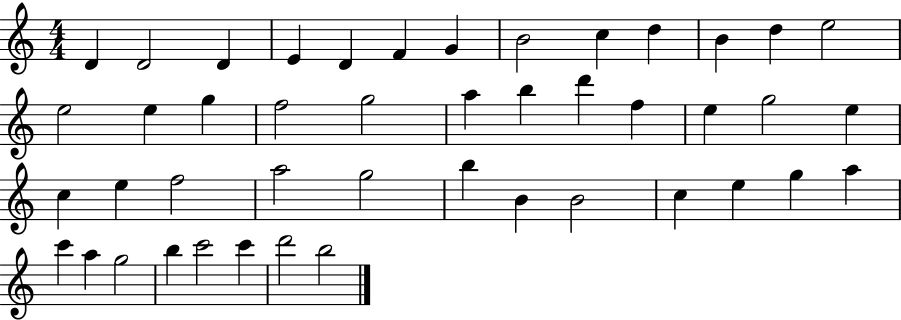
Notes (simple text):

D4/q D4/h D4/q E4/q D4/q F4/q G4/q B4/h C5/q D5/q B4/q D5/q E5/h E5/h E5/q G5/q F5/h G5/h A5/q B5/q D6/q F5/q E5/q G5/h E5/q C5/q E5/q F5/h A5/h G5/h B5/q B4/q B4/h C5/q E5/q G5/q A5/q C6/q A5/q G5/h B5/q C6/h C6/q D6/h B5/h